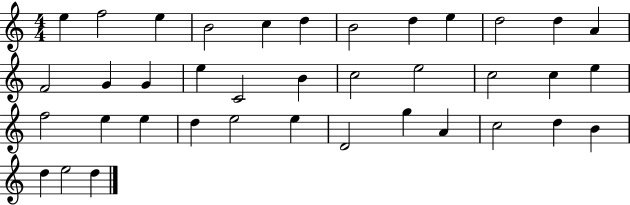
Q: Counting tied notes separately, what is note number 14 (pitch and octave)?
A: G4